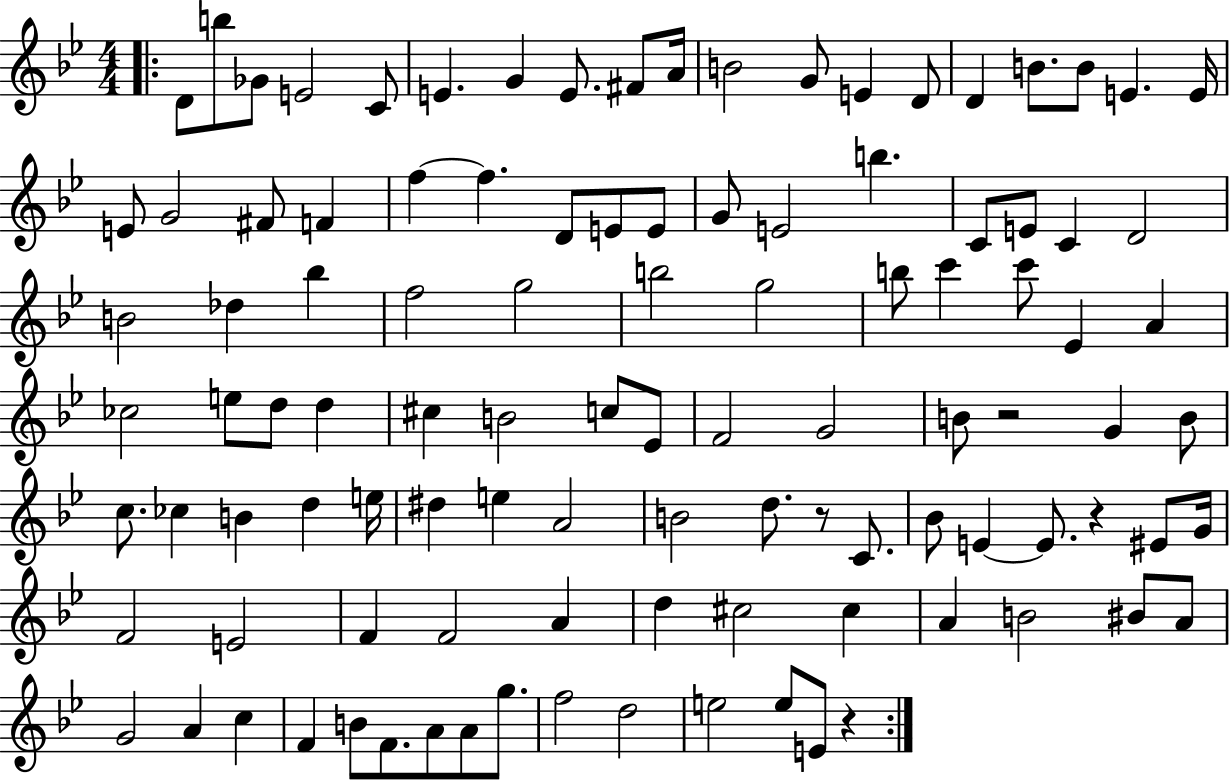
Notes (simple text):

D4/e B5/e Gb4/e E4/h C4/e E4/q. G4/q E4/e. F#4/e A4/s B4/h G4/e E4/q D4/e D4/q B4/e. B4/e E4/q. E4/s E4/e G4/h F#4/e F4/q F5/q F5/q. D4/e E4/e E4/e G4/e E4/h B5/q. C4/e E4/e C4/q D4/h B4/h Db5/q Bb5/q F5/h G5/h B5/h G5/h B5/e C6/q C6/e Eb4/q A4/q Cb5/h E5/e D5/e D5/q C#5/q B4/h C5/e Eb4/e F4/h G4/h B4/e R/h G4/q B4/e C5/e. Cb5/q B4/q D5/q E5/s D#5/q E5/q A4/h B4/h D5/e. R/e C4/e. Bb4/e E4/q E4/e. R/q E#4/e G4/s F4/h E4/h F4/q F4/h A4/q D5/q C#5/h C#5/q A4/q B4/h B#4/e A4/e G4/h A4/q C5/q F4/q B4/e F4/e. A4/e A4/e G5/e. F5/h D5/h E5/h E5/e E4/e R/q